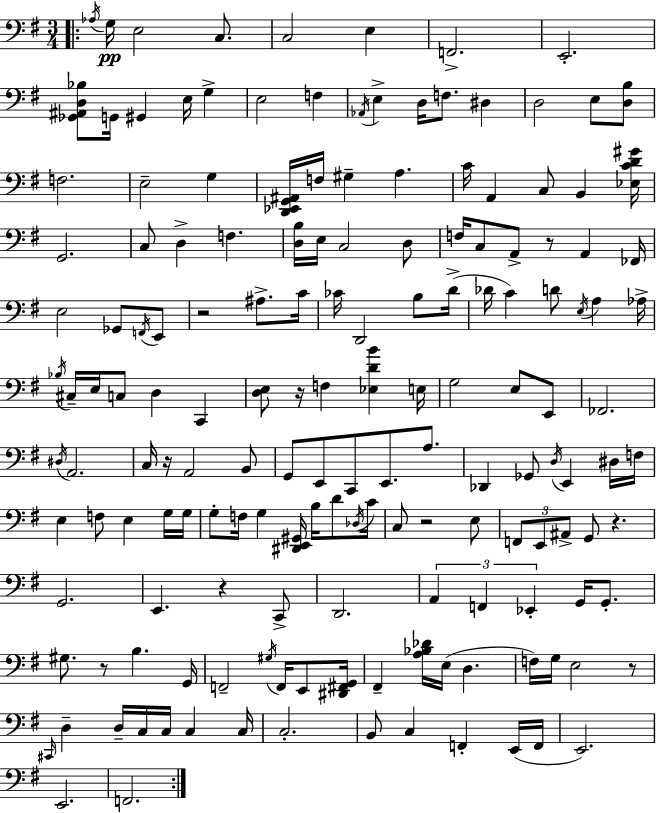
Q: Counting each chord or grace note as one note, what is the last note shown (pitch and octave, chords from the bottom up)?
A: F2